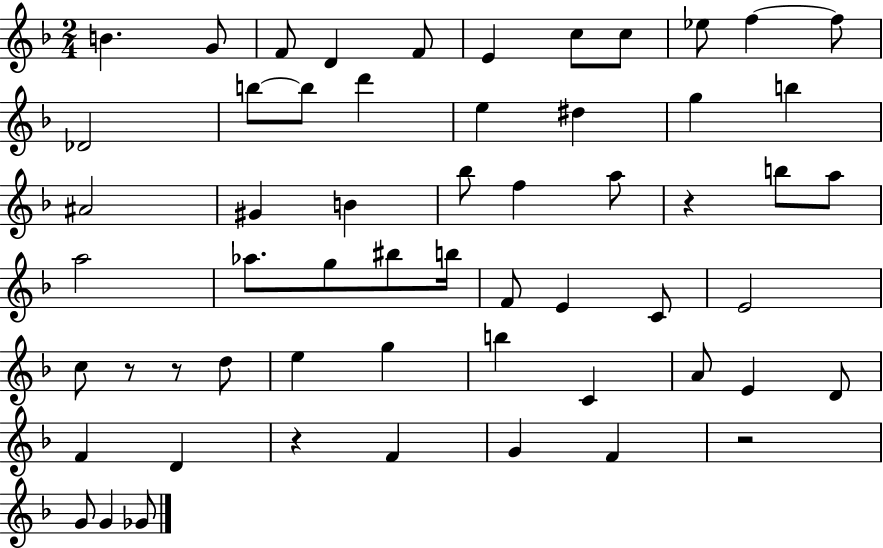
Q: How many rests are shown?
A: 5